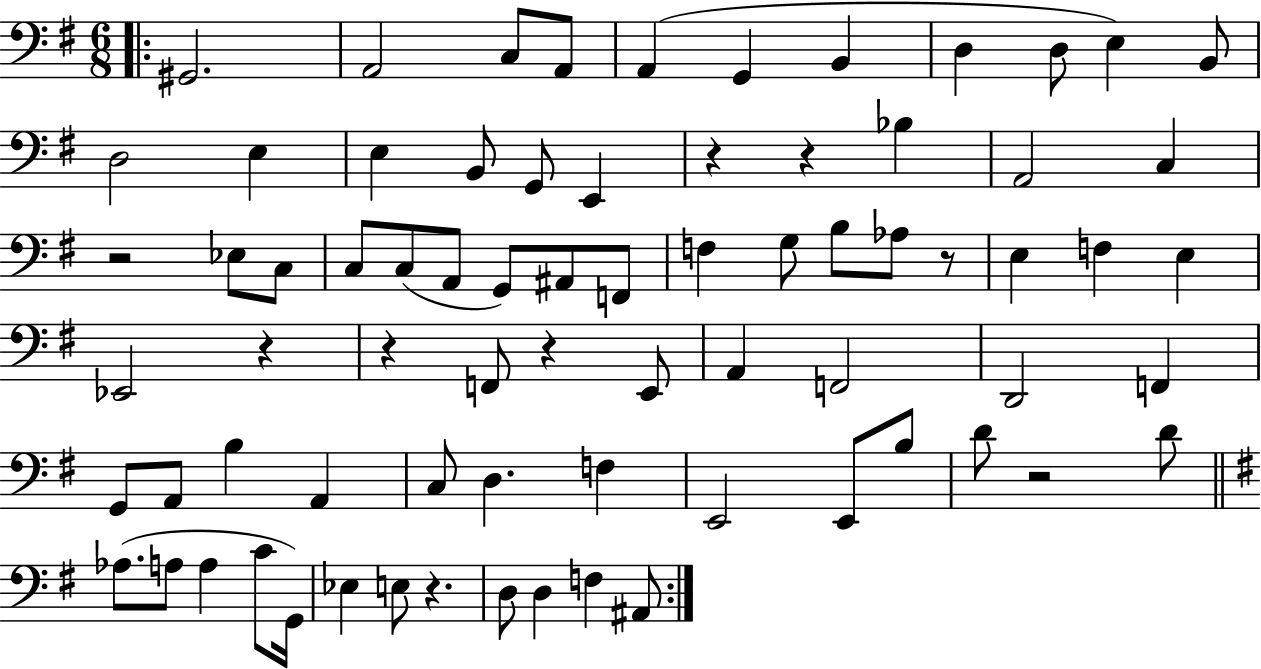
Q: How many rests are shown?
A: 9